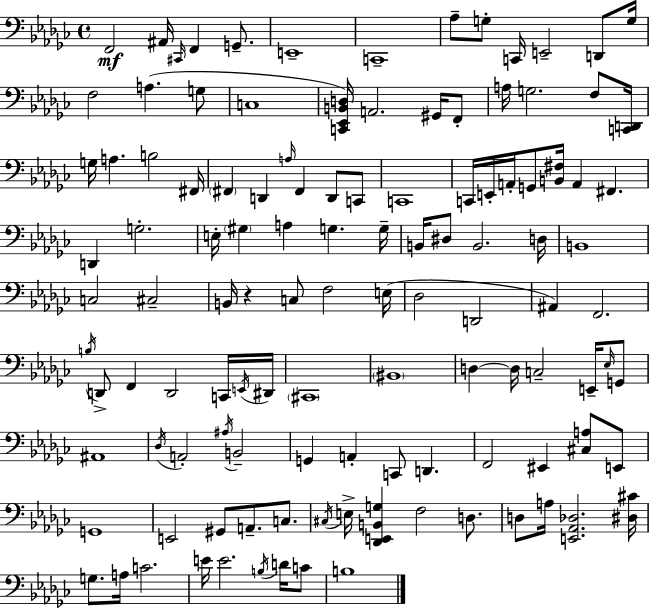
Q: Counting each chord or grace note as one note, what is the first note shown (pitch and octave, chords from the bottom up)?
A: F2